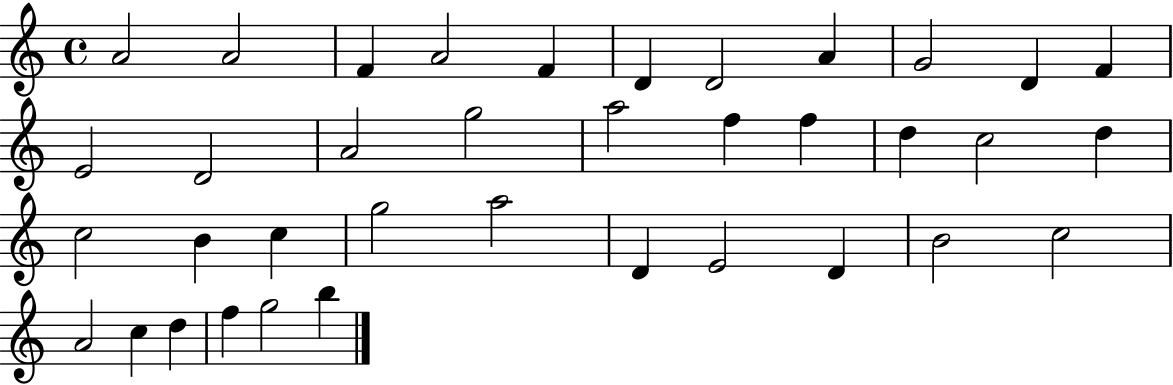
{
  \clef treble
  \time 4/4
  \defaultTimeSignature
  \key c \major
  a'2 a'2 | f'4 a'2 f'4 | d'4 d'2 a'4 | g'2 d'4 f'4 | \break e'2 d'2 | a'2 g''2 | a''2 f''4 f''4 | d''4 c''2 d''4 | \break c''2 b'4 c''4 | g''2 a''2 | d'4 e'2 d'4 | b'2 c''2 | \break a'2 c''4 d''4 | f''4 g''2 b''4 | \bar "|."
}